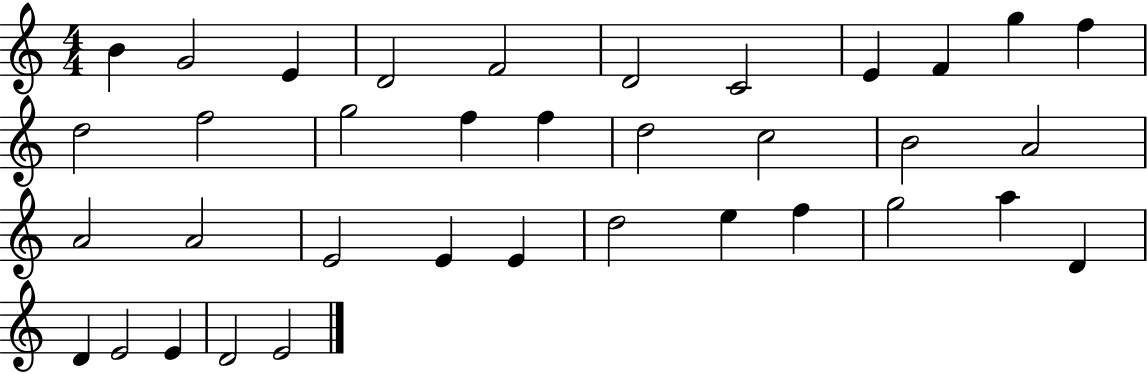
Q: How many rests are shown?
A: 0